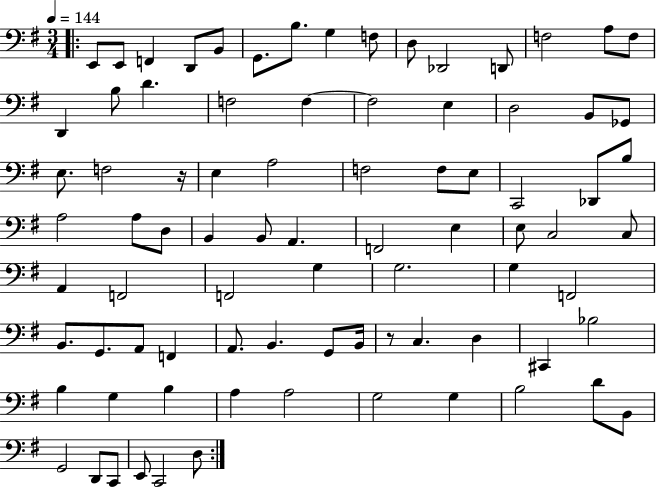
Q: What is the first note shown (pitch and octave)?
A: E2